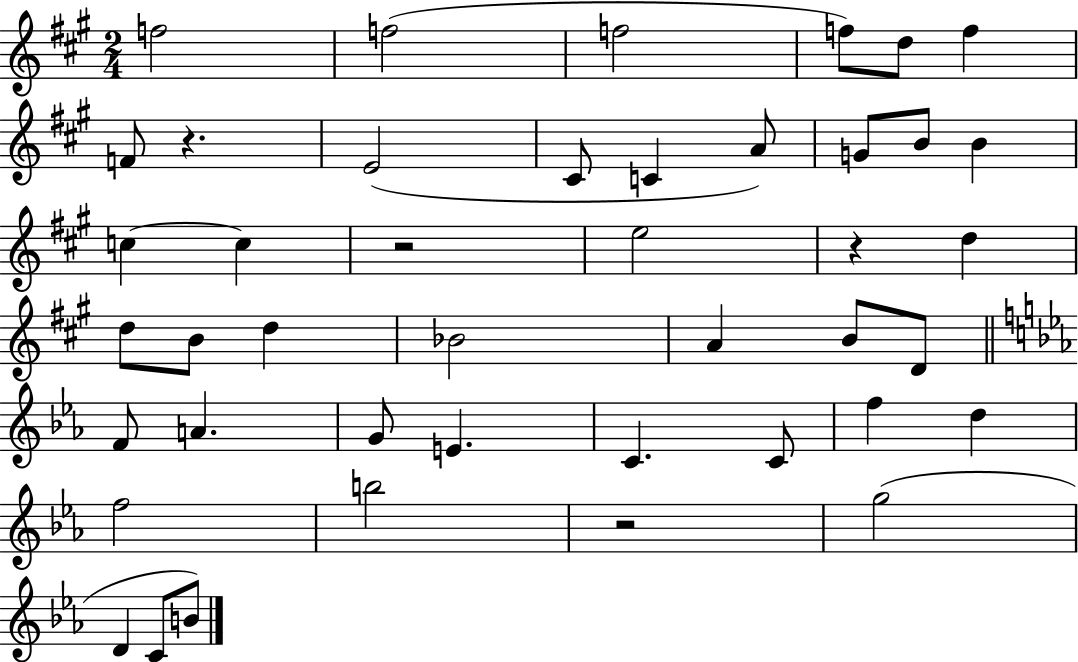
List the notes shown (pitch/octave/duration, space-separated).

F5/h F5/h F5/h F5/e D5/e F5/q F4/e R/q. E4/h C#4/e C4/q A4/e G4/e B4/e B4/q C5/q C5/q R/h E5/h R/q D5/q D5/e B4/e D5/q Bb4/h A4/q B4/e D4/e F4/e A4/q. G4/e E4/q. C4/q. C4/e F5/q D5/q F5/h B5/h R/h G5/h D4/q C4/e B4/e